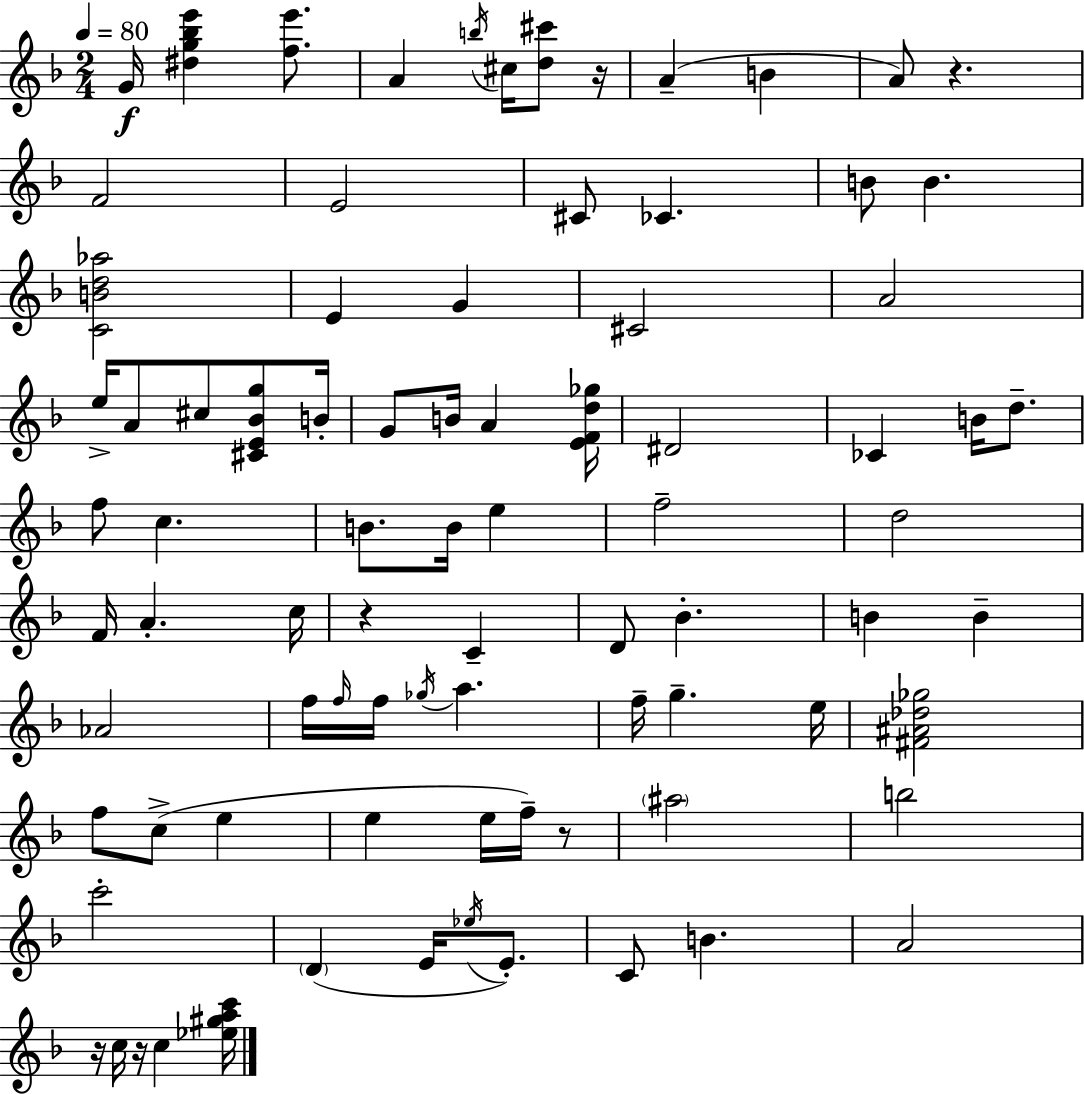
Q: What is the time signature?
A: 2/4